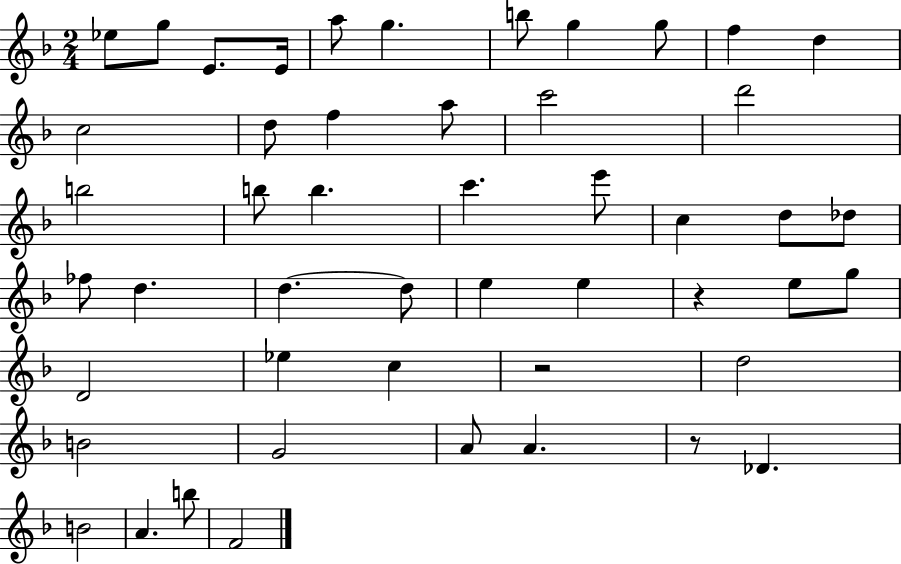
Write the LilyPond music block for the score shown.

{
  \clef treble
  \numericTimeSignature
  \time 2/4
  \key f \major
  ees''8 g''8 e'8. e'16 | a''8 g''4. | b''8 g''4 g''8 | f''4 d''4 | \break c''2 | d''8 f''4 a''8 | c'''2 | d'''2 | \break b''2 | b''8 b''4. | c'''4. e'''8 | c''4 d''8 des''8 | \break fes''8 d''4. | d''4.~ d''8 | e''4 e''4 | r4 e''8 g''8 | \break d'2 | ees''4 c''4 | r2 | d''2 | \break b'2 | g'2 | a'8 a'4. | r8 des'4. | \break b'2 | a'4. b''8 | f'2 | \bar "|."
}